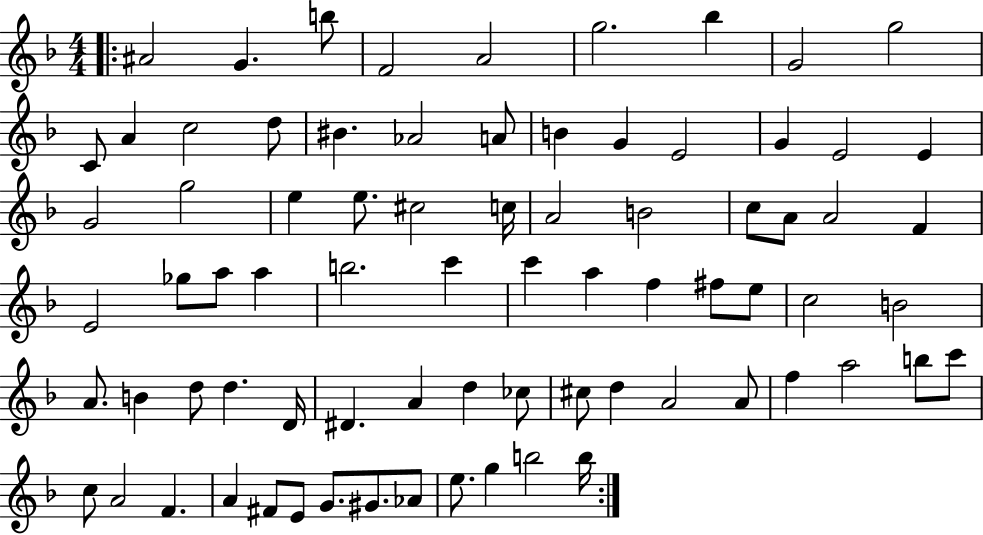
{
  \clef treble
  \numericTimeSignature
  \time 4/4
  \key f \major
  \repeat volta 2 { \bar ".|:" ais'2 g'4. b''8 | f'2 a'2 | g''2. bes''4 | g'2 g''2 | \break c'8 a'4 c''2 d''8 | bis'4. aes'2 a'8 | b'4 g'4 e'2 | g'4 e'2 e'4 | \break g'2 g''2 | e''4 e''8. cis''2 c''16 | a'2 b'2 | c''8 a'8 a'2 f'4 | \break e'2 ges''8 a''8 a''4 | b''2. c'''4 | c'''4 a''4 f''4 fis''8 e''8 | c''2 b'2 | \break a'8. b'4 d''8 d''4. d'16 | dis'4. a'4 d''4 ces''8 | cis''8 d''4 a'2 a'8 | f''4 a''2 b''8 c'''8 | \break c''8 a'2 f'4. | a'4 fis'8 e'8 g'8. gis'8. aes'8 | e''8. g''4 b''2 b''16 | }
}